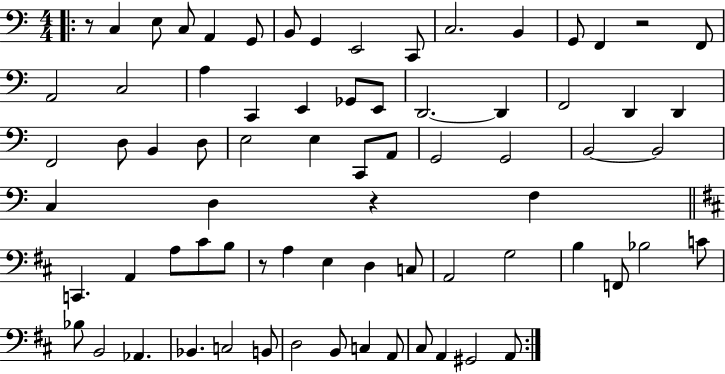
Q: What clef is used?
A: bass